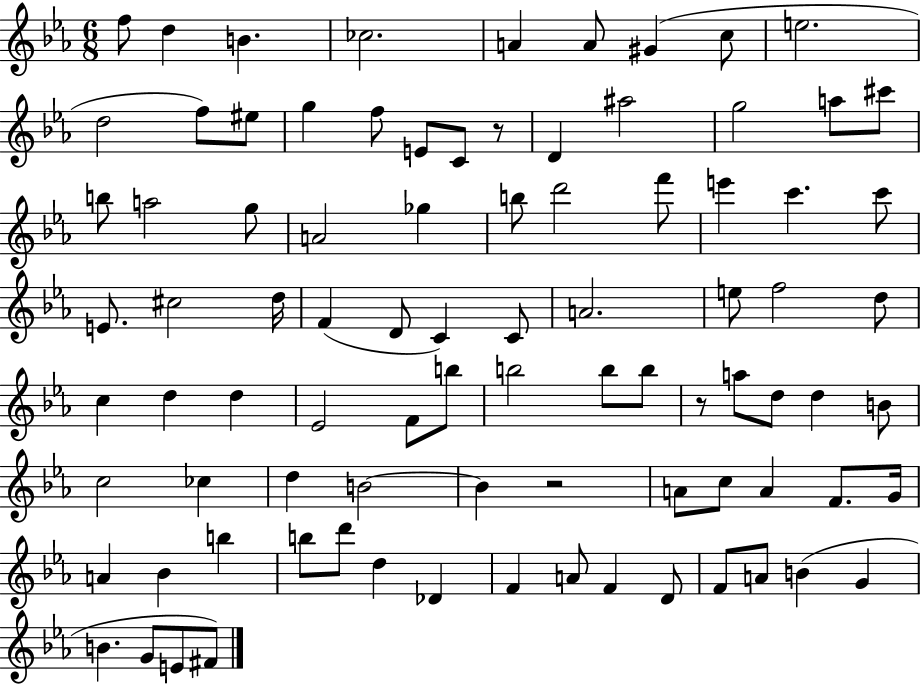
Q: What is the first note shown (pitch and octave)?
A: F5